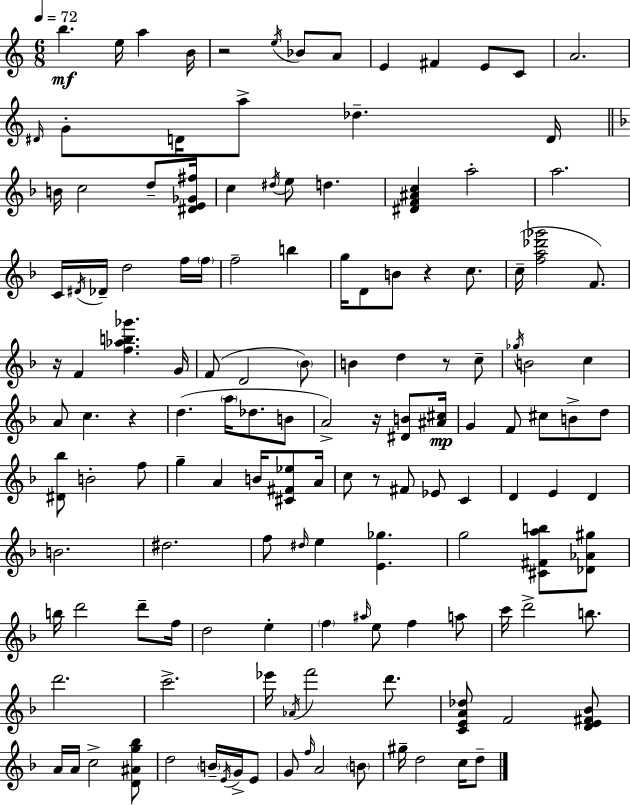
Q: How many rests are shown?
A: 7